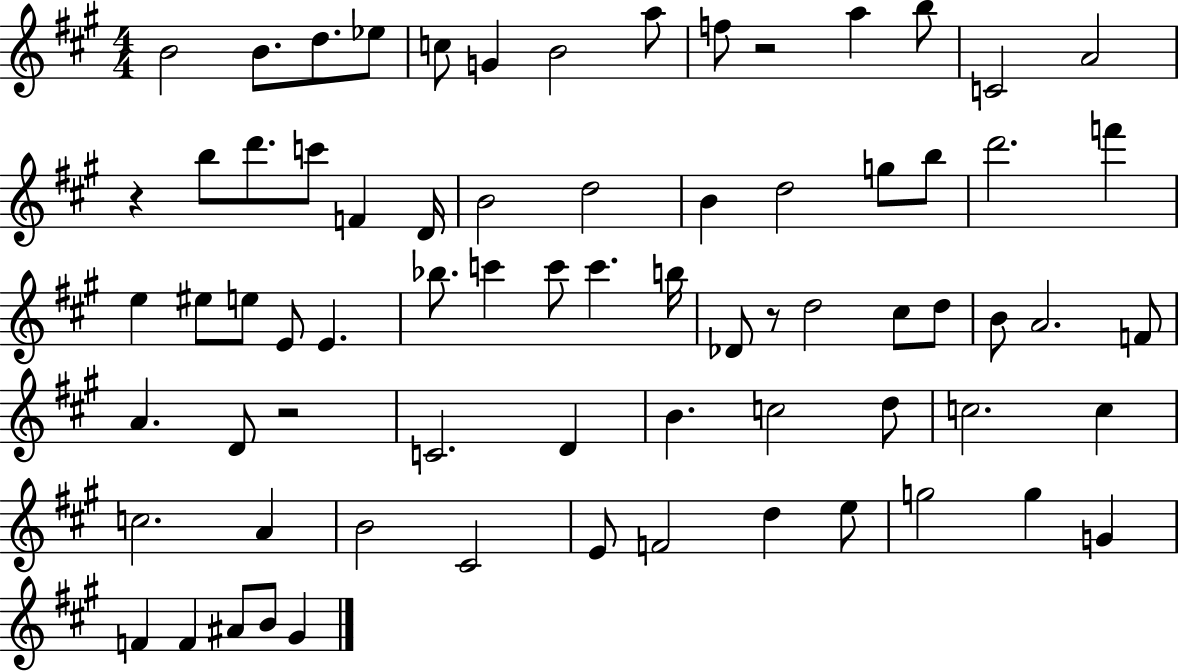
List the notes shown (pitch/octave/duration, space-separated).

B4/h B4/e. D5/e. Eb5/e C5/e G4/q B4/h A5/e F5/e R/h A5/q B5/e C4/h A4/h R/q B5/e D6/e. C6/e F4/q D4/s B4/h D5/h B4/q D5/h G5/e B5/e D6/h. F6/q E5/q E#5/e E5/e E4/e E4/q. Bb5/e. C6/q C6/e C6/q. B5/s Db4/e R/e D5/h C#5/e D5/e B4/e A4/h. F4/e A4/q. D4/e R/h C4/h. D4/q B4/q. C5/h D5/e C5/h. C5/q C5/h. A4/q B4/h C#4/h E4/e F4/h D5/q E5/e G5/h G5/q G4/q F4/q F4/q A#4/e B4/e G#4/q